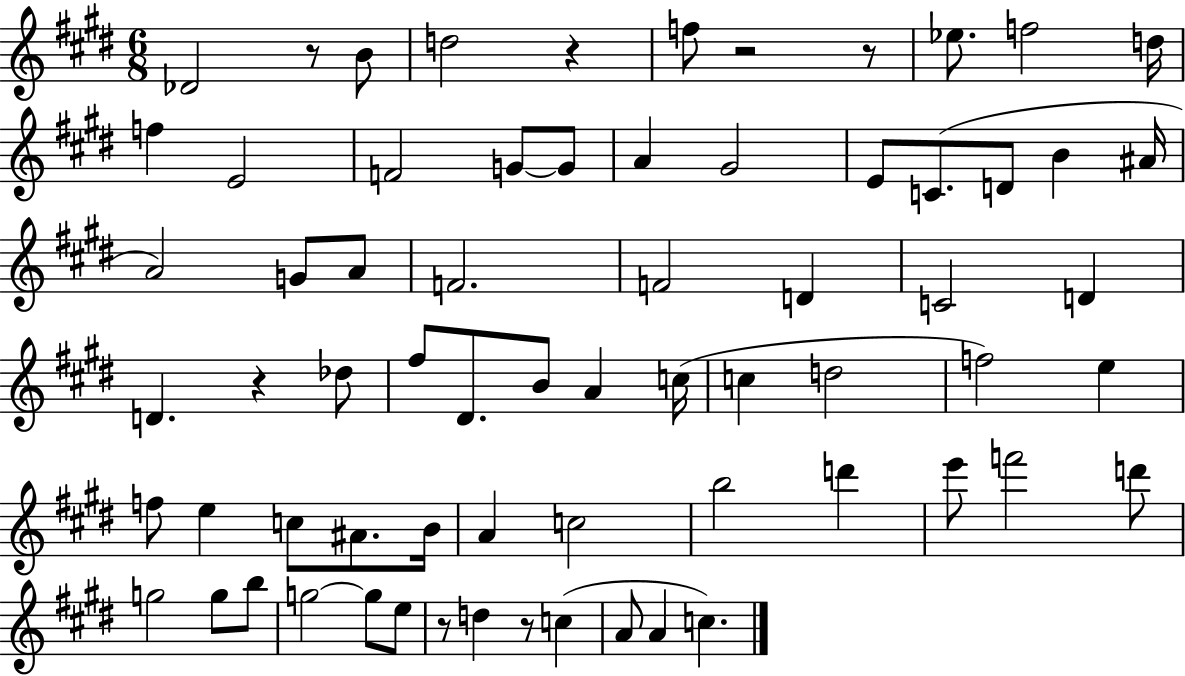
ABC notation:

X:1
T:
M:6/8
L:1/8
K:E
_D4 z B | =d4 z2 | =f z4 z | _e3/2 =f4 =d/2 |
=f2 E4 | =F4 =G- =G | A2 G4 | E (=C3/2 =D B2 ^A/2 |
A4) =G A | =F6 | =F4 =D2 | =C4 =D2 |
=D3 z2 _d | f D3/2 B A2 (=c/2 | =c2 =d4 | =f4) e2 |
=f e2 =c ^A3/2 B/2 | A2 =c4 | b4 =d'2 | e' =f'4 =d' |
=g4 =g b | =g4- =g e | z =d2 z (=c2 | A A2 =c3) |]